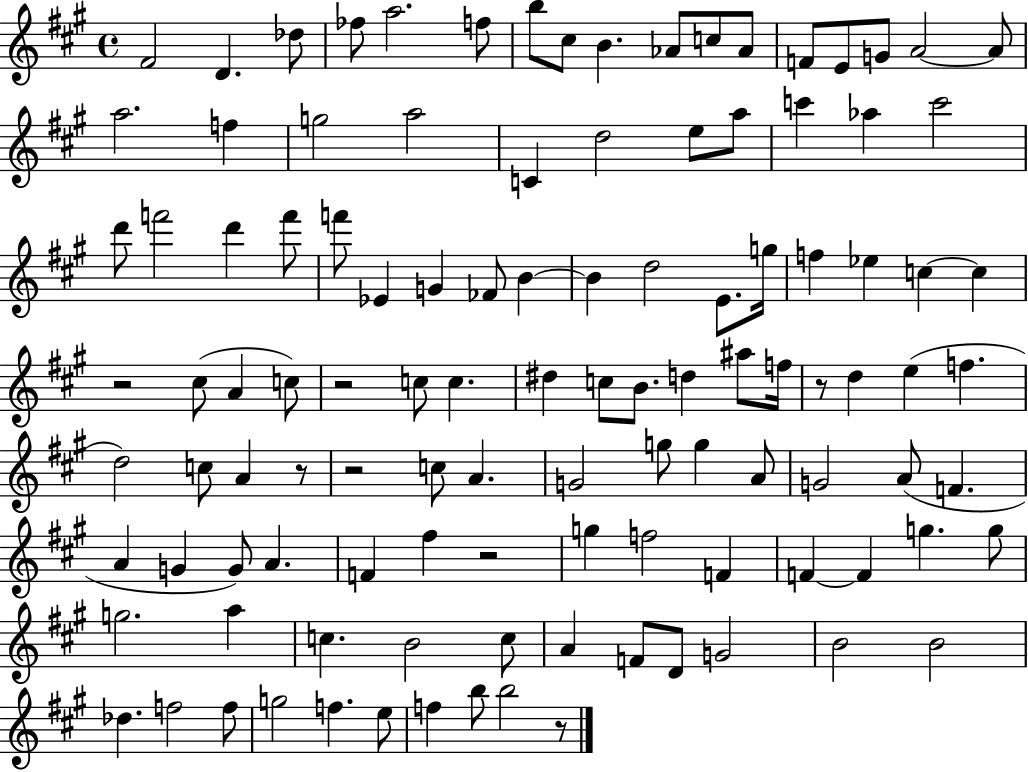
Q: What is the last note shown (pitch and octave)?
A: B5